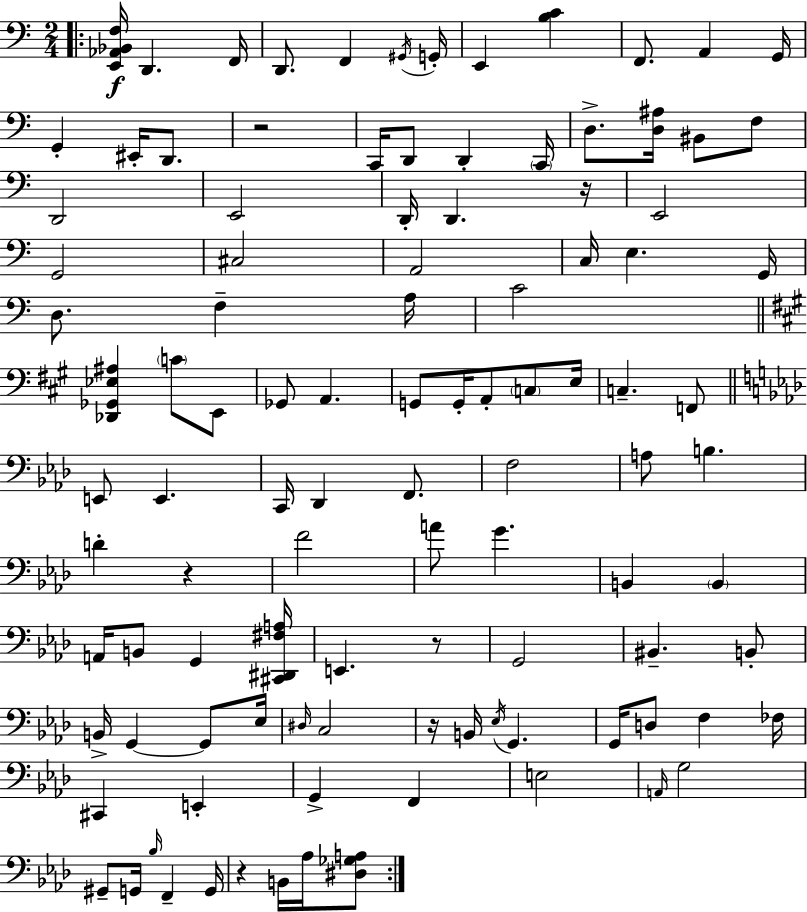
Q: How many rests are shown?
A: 6